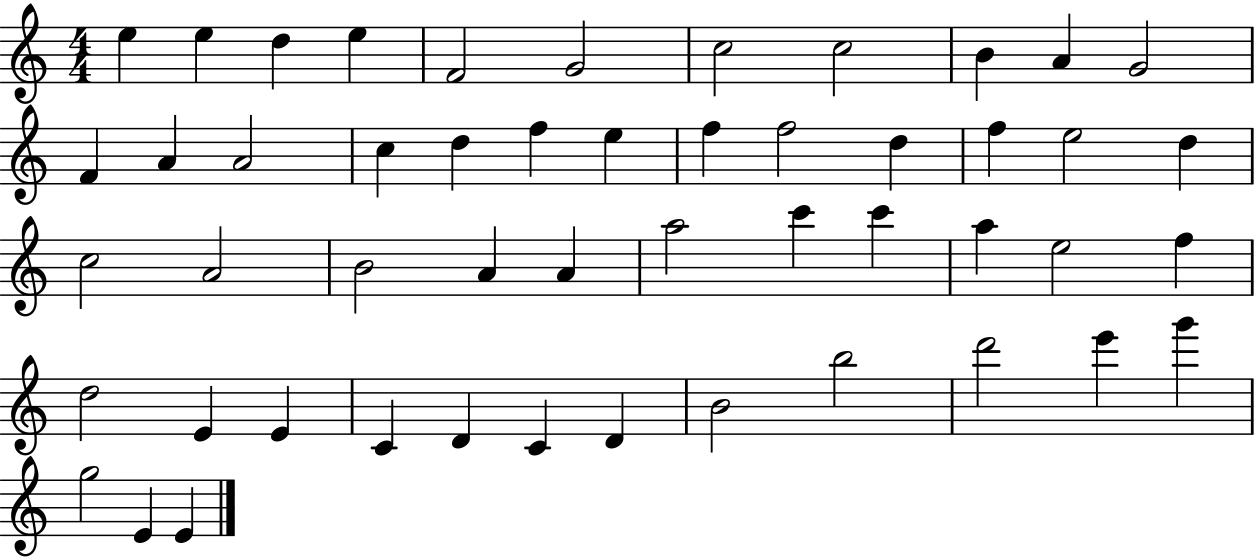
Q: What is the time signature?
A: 4/4